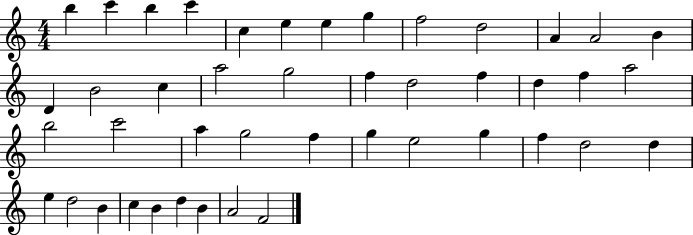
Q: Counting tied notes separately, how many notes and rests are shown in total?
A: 44